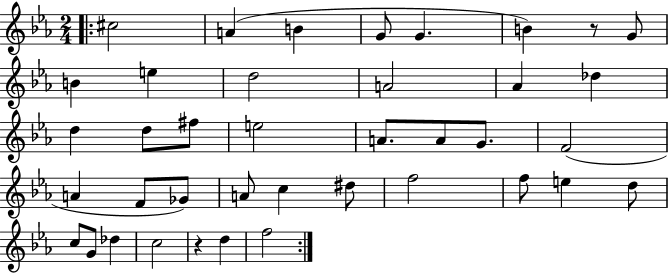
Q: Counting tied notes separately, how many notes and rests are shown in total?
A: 39